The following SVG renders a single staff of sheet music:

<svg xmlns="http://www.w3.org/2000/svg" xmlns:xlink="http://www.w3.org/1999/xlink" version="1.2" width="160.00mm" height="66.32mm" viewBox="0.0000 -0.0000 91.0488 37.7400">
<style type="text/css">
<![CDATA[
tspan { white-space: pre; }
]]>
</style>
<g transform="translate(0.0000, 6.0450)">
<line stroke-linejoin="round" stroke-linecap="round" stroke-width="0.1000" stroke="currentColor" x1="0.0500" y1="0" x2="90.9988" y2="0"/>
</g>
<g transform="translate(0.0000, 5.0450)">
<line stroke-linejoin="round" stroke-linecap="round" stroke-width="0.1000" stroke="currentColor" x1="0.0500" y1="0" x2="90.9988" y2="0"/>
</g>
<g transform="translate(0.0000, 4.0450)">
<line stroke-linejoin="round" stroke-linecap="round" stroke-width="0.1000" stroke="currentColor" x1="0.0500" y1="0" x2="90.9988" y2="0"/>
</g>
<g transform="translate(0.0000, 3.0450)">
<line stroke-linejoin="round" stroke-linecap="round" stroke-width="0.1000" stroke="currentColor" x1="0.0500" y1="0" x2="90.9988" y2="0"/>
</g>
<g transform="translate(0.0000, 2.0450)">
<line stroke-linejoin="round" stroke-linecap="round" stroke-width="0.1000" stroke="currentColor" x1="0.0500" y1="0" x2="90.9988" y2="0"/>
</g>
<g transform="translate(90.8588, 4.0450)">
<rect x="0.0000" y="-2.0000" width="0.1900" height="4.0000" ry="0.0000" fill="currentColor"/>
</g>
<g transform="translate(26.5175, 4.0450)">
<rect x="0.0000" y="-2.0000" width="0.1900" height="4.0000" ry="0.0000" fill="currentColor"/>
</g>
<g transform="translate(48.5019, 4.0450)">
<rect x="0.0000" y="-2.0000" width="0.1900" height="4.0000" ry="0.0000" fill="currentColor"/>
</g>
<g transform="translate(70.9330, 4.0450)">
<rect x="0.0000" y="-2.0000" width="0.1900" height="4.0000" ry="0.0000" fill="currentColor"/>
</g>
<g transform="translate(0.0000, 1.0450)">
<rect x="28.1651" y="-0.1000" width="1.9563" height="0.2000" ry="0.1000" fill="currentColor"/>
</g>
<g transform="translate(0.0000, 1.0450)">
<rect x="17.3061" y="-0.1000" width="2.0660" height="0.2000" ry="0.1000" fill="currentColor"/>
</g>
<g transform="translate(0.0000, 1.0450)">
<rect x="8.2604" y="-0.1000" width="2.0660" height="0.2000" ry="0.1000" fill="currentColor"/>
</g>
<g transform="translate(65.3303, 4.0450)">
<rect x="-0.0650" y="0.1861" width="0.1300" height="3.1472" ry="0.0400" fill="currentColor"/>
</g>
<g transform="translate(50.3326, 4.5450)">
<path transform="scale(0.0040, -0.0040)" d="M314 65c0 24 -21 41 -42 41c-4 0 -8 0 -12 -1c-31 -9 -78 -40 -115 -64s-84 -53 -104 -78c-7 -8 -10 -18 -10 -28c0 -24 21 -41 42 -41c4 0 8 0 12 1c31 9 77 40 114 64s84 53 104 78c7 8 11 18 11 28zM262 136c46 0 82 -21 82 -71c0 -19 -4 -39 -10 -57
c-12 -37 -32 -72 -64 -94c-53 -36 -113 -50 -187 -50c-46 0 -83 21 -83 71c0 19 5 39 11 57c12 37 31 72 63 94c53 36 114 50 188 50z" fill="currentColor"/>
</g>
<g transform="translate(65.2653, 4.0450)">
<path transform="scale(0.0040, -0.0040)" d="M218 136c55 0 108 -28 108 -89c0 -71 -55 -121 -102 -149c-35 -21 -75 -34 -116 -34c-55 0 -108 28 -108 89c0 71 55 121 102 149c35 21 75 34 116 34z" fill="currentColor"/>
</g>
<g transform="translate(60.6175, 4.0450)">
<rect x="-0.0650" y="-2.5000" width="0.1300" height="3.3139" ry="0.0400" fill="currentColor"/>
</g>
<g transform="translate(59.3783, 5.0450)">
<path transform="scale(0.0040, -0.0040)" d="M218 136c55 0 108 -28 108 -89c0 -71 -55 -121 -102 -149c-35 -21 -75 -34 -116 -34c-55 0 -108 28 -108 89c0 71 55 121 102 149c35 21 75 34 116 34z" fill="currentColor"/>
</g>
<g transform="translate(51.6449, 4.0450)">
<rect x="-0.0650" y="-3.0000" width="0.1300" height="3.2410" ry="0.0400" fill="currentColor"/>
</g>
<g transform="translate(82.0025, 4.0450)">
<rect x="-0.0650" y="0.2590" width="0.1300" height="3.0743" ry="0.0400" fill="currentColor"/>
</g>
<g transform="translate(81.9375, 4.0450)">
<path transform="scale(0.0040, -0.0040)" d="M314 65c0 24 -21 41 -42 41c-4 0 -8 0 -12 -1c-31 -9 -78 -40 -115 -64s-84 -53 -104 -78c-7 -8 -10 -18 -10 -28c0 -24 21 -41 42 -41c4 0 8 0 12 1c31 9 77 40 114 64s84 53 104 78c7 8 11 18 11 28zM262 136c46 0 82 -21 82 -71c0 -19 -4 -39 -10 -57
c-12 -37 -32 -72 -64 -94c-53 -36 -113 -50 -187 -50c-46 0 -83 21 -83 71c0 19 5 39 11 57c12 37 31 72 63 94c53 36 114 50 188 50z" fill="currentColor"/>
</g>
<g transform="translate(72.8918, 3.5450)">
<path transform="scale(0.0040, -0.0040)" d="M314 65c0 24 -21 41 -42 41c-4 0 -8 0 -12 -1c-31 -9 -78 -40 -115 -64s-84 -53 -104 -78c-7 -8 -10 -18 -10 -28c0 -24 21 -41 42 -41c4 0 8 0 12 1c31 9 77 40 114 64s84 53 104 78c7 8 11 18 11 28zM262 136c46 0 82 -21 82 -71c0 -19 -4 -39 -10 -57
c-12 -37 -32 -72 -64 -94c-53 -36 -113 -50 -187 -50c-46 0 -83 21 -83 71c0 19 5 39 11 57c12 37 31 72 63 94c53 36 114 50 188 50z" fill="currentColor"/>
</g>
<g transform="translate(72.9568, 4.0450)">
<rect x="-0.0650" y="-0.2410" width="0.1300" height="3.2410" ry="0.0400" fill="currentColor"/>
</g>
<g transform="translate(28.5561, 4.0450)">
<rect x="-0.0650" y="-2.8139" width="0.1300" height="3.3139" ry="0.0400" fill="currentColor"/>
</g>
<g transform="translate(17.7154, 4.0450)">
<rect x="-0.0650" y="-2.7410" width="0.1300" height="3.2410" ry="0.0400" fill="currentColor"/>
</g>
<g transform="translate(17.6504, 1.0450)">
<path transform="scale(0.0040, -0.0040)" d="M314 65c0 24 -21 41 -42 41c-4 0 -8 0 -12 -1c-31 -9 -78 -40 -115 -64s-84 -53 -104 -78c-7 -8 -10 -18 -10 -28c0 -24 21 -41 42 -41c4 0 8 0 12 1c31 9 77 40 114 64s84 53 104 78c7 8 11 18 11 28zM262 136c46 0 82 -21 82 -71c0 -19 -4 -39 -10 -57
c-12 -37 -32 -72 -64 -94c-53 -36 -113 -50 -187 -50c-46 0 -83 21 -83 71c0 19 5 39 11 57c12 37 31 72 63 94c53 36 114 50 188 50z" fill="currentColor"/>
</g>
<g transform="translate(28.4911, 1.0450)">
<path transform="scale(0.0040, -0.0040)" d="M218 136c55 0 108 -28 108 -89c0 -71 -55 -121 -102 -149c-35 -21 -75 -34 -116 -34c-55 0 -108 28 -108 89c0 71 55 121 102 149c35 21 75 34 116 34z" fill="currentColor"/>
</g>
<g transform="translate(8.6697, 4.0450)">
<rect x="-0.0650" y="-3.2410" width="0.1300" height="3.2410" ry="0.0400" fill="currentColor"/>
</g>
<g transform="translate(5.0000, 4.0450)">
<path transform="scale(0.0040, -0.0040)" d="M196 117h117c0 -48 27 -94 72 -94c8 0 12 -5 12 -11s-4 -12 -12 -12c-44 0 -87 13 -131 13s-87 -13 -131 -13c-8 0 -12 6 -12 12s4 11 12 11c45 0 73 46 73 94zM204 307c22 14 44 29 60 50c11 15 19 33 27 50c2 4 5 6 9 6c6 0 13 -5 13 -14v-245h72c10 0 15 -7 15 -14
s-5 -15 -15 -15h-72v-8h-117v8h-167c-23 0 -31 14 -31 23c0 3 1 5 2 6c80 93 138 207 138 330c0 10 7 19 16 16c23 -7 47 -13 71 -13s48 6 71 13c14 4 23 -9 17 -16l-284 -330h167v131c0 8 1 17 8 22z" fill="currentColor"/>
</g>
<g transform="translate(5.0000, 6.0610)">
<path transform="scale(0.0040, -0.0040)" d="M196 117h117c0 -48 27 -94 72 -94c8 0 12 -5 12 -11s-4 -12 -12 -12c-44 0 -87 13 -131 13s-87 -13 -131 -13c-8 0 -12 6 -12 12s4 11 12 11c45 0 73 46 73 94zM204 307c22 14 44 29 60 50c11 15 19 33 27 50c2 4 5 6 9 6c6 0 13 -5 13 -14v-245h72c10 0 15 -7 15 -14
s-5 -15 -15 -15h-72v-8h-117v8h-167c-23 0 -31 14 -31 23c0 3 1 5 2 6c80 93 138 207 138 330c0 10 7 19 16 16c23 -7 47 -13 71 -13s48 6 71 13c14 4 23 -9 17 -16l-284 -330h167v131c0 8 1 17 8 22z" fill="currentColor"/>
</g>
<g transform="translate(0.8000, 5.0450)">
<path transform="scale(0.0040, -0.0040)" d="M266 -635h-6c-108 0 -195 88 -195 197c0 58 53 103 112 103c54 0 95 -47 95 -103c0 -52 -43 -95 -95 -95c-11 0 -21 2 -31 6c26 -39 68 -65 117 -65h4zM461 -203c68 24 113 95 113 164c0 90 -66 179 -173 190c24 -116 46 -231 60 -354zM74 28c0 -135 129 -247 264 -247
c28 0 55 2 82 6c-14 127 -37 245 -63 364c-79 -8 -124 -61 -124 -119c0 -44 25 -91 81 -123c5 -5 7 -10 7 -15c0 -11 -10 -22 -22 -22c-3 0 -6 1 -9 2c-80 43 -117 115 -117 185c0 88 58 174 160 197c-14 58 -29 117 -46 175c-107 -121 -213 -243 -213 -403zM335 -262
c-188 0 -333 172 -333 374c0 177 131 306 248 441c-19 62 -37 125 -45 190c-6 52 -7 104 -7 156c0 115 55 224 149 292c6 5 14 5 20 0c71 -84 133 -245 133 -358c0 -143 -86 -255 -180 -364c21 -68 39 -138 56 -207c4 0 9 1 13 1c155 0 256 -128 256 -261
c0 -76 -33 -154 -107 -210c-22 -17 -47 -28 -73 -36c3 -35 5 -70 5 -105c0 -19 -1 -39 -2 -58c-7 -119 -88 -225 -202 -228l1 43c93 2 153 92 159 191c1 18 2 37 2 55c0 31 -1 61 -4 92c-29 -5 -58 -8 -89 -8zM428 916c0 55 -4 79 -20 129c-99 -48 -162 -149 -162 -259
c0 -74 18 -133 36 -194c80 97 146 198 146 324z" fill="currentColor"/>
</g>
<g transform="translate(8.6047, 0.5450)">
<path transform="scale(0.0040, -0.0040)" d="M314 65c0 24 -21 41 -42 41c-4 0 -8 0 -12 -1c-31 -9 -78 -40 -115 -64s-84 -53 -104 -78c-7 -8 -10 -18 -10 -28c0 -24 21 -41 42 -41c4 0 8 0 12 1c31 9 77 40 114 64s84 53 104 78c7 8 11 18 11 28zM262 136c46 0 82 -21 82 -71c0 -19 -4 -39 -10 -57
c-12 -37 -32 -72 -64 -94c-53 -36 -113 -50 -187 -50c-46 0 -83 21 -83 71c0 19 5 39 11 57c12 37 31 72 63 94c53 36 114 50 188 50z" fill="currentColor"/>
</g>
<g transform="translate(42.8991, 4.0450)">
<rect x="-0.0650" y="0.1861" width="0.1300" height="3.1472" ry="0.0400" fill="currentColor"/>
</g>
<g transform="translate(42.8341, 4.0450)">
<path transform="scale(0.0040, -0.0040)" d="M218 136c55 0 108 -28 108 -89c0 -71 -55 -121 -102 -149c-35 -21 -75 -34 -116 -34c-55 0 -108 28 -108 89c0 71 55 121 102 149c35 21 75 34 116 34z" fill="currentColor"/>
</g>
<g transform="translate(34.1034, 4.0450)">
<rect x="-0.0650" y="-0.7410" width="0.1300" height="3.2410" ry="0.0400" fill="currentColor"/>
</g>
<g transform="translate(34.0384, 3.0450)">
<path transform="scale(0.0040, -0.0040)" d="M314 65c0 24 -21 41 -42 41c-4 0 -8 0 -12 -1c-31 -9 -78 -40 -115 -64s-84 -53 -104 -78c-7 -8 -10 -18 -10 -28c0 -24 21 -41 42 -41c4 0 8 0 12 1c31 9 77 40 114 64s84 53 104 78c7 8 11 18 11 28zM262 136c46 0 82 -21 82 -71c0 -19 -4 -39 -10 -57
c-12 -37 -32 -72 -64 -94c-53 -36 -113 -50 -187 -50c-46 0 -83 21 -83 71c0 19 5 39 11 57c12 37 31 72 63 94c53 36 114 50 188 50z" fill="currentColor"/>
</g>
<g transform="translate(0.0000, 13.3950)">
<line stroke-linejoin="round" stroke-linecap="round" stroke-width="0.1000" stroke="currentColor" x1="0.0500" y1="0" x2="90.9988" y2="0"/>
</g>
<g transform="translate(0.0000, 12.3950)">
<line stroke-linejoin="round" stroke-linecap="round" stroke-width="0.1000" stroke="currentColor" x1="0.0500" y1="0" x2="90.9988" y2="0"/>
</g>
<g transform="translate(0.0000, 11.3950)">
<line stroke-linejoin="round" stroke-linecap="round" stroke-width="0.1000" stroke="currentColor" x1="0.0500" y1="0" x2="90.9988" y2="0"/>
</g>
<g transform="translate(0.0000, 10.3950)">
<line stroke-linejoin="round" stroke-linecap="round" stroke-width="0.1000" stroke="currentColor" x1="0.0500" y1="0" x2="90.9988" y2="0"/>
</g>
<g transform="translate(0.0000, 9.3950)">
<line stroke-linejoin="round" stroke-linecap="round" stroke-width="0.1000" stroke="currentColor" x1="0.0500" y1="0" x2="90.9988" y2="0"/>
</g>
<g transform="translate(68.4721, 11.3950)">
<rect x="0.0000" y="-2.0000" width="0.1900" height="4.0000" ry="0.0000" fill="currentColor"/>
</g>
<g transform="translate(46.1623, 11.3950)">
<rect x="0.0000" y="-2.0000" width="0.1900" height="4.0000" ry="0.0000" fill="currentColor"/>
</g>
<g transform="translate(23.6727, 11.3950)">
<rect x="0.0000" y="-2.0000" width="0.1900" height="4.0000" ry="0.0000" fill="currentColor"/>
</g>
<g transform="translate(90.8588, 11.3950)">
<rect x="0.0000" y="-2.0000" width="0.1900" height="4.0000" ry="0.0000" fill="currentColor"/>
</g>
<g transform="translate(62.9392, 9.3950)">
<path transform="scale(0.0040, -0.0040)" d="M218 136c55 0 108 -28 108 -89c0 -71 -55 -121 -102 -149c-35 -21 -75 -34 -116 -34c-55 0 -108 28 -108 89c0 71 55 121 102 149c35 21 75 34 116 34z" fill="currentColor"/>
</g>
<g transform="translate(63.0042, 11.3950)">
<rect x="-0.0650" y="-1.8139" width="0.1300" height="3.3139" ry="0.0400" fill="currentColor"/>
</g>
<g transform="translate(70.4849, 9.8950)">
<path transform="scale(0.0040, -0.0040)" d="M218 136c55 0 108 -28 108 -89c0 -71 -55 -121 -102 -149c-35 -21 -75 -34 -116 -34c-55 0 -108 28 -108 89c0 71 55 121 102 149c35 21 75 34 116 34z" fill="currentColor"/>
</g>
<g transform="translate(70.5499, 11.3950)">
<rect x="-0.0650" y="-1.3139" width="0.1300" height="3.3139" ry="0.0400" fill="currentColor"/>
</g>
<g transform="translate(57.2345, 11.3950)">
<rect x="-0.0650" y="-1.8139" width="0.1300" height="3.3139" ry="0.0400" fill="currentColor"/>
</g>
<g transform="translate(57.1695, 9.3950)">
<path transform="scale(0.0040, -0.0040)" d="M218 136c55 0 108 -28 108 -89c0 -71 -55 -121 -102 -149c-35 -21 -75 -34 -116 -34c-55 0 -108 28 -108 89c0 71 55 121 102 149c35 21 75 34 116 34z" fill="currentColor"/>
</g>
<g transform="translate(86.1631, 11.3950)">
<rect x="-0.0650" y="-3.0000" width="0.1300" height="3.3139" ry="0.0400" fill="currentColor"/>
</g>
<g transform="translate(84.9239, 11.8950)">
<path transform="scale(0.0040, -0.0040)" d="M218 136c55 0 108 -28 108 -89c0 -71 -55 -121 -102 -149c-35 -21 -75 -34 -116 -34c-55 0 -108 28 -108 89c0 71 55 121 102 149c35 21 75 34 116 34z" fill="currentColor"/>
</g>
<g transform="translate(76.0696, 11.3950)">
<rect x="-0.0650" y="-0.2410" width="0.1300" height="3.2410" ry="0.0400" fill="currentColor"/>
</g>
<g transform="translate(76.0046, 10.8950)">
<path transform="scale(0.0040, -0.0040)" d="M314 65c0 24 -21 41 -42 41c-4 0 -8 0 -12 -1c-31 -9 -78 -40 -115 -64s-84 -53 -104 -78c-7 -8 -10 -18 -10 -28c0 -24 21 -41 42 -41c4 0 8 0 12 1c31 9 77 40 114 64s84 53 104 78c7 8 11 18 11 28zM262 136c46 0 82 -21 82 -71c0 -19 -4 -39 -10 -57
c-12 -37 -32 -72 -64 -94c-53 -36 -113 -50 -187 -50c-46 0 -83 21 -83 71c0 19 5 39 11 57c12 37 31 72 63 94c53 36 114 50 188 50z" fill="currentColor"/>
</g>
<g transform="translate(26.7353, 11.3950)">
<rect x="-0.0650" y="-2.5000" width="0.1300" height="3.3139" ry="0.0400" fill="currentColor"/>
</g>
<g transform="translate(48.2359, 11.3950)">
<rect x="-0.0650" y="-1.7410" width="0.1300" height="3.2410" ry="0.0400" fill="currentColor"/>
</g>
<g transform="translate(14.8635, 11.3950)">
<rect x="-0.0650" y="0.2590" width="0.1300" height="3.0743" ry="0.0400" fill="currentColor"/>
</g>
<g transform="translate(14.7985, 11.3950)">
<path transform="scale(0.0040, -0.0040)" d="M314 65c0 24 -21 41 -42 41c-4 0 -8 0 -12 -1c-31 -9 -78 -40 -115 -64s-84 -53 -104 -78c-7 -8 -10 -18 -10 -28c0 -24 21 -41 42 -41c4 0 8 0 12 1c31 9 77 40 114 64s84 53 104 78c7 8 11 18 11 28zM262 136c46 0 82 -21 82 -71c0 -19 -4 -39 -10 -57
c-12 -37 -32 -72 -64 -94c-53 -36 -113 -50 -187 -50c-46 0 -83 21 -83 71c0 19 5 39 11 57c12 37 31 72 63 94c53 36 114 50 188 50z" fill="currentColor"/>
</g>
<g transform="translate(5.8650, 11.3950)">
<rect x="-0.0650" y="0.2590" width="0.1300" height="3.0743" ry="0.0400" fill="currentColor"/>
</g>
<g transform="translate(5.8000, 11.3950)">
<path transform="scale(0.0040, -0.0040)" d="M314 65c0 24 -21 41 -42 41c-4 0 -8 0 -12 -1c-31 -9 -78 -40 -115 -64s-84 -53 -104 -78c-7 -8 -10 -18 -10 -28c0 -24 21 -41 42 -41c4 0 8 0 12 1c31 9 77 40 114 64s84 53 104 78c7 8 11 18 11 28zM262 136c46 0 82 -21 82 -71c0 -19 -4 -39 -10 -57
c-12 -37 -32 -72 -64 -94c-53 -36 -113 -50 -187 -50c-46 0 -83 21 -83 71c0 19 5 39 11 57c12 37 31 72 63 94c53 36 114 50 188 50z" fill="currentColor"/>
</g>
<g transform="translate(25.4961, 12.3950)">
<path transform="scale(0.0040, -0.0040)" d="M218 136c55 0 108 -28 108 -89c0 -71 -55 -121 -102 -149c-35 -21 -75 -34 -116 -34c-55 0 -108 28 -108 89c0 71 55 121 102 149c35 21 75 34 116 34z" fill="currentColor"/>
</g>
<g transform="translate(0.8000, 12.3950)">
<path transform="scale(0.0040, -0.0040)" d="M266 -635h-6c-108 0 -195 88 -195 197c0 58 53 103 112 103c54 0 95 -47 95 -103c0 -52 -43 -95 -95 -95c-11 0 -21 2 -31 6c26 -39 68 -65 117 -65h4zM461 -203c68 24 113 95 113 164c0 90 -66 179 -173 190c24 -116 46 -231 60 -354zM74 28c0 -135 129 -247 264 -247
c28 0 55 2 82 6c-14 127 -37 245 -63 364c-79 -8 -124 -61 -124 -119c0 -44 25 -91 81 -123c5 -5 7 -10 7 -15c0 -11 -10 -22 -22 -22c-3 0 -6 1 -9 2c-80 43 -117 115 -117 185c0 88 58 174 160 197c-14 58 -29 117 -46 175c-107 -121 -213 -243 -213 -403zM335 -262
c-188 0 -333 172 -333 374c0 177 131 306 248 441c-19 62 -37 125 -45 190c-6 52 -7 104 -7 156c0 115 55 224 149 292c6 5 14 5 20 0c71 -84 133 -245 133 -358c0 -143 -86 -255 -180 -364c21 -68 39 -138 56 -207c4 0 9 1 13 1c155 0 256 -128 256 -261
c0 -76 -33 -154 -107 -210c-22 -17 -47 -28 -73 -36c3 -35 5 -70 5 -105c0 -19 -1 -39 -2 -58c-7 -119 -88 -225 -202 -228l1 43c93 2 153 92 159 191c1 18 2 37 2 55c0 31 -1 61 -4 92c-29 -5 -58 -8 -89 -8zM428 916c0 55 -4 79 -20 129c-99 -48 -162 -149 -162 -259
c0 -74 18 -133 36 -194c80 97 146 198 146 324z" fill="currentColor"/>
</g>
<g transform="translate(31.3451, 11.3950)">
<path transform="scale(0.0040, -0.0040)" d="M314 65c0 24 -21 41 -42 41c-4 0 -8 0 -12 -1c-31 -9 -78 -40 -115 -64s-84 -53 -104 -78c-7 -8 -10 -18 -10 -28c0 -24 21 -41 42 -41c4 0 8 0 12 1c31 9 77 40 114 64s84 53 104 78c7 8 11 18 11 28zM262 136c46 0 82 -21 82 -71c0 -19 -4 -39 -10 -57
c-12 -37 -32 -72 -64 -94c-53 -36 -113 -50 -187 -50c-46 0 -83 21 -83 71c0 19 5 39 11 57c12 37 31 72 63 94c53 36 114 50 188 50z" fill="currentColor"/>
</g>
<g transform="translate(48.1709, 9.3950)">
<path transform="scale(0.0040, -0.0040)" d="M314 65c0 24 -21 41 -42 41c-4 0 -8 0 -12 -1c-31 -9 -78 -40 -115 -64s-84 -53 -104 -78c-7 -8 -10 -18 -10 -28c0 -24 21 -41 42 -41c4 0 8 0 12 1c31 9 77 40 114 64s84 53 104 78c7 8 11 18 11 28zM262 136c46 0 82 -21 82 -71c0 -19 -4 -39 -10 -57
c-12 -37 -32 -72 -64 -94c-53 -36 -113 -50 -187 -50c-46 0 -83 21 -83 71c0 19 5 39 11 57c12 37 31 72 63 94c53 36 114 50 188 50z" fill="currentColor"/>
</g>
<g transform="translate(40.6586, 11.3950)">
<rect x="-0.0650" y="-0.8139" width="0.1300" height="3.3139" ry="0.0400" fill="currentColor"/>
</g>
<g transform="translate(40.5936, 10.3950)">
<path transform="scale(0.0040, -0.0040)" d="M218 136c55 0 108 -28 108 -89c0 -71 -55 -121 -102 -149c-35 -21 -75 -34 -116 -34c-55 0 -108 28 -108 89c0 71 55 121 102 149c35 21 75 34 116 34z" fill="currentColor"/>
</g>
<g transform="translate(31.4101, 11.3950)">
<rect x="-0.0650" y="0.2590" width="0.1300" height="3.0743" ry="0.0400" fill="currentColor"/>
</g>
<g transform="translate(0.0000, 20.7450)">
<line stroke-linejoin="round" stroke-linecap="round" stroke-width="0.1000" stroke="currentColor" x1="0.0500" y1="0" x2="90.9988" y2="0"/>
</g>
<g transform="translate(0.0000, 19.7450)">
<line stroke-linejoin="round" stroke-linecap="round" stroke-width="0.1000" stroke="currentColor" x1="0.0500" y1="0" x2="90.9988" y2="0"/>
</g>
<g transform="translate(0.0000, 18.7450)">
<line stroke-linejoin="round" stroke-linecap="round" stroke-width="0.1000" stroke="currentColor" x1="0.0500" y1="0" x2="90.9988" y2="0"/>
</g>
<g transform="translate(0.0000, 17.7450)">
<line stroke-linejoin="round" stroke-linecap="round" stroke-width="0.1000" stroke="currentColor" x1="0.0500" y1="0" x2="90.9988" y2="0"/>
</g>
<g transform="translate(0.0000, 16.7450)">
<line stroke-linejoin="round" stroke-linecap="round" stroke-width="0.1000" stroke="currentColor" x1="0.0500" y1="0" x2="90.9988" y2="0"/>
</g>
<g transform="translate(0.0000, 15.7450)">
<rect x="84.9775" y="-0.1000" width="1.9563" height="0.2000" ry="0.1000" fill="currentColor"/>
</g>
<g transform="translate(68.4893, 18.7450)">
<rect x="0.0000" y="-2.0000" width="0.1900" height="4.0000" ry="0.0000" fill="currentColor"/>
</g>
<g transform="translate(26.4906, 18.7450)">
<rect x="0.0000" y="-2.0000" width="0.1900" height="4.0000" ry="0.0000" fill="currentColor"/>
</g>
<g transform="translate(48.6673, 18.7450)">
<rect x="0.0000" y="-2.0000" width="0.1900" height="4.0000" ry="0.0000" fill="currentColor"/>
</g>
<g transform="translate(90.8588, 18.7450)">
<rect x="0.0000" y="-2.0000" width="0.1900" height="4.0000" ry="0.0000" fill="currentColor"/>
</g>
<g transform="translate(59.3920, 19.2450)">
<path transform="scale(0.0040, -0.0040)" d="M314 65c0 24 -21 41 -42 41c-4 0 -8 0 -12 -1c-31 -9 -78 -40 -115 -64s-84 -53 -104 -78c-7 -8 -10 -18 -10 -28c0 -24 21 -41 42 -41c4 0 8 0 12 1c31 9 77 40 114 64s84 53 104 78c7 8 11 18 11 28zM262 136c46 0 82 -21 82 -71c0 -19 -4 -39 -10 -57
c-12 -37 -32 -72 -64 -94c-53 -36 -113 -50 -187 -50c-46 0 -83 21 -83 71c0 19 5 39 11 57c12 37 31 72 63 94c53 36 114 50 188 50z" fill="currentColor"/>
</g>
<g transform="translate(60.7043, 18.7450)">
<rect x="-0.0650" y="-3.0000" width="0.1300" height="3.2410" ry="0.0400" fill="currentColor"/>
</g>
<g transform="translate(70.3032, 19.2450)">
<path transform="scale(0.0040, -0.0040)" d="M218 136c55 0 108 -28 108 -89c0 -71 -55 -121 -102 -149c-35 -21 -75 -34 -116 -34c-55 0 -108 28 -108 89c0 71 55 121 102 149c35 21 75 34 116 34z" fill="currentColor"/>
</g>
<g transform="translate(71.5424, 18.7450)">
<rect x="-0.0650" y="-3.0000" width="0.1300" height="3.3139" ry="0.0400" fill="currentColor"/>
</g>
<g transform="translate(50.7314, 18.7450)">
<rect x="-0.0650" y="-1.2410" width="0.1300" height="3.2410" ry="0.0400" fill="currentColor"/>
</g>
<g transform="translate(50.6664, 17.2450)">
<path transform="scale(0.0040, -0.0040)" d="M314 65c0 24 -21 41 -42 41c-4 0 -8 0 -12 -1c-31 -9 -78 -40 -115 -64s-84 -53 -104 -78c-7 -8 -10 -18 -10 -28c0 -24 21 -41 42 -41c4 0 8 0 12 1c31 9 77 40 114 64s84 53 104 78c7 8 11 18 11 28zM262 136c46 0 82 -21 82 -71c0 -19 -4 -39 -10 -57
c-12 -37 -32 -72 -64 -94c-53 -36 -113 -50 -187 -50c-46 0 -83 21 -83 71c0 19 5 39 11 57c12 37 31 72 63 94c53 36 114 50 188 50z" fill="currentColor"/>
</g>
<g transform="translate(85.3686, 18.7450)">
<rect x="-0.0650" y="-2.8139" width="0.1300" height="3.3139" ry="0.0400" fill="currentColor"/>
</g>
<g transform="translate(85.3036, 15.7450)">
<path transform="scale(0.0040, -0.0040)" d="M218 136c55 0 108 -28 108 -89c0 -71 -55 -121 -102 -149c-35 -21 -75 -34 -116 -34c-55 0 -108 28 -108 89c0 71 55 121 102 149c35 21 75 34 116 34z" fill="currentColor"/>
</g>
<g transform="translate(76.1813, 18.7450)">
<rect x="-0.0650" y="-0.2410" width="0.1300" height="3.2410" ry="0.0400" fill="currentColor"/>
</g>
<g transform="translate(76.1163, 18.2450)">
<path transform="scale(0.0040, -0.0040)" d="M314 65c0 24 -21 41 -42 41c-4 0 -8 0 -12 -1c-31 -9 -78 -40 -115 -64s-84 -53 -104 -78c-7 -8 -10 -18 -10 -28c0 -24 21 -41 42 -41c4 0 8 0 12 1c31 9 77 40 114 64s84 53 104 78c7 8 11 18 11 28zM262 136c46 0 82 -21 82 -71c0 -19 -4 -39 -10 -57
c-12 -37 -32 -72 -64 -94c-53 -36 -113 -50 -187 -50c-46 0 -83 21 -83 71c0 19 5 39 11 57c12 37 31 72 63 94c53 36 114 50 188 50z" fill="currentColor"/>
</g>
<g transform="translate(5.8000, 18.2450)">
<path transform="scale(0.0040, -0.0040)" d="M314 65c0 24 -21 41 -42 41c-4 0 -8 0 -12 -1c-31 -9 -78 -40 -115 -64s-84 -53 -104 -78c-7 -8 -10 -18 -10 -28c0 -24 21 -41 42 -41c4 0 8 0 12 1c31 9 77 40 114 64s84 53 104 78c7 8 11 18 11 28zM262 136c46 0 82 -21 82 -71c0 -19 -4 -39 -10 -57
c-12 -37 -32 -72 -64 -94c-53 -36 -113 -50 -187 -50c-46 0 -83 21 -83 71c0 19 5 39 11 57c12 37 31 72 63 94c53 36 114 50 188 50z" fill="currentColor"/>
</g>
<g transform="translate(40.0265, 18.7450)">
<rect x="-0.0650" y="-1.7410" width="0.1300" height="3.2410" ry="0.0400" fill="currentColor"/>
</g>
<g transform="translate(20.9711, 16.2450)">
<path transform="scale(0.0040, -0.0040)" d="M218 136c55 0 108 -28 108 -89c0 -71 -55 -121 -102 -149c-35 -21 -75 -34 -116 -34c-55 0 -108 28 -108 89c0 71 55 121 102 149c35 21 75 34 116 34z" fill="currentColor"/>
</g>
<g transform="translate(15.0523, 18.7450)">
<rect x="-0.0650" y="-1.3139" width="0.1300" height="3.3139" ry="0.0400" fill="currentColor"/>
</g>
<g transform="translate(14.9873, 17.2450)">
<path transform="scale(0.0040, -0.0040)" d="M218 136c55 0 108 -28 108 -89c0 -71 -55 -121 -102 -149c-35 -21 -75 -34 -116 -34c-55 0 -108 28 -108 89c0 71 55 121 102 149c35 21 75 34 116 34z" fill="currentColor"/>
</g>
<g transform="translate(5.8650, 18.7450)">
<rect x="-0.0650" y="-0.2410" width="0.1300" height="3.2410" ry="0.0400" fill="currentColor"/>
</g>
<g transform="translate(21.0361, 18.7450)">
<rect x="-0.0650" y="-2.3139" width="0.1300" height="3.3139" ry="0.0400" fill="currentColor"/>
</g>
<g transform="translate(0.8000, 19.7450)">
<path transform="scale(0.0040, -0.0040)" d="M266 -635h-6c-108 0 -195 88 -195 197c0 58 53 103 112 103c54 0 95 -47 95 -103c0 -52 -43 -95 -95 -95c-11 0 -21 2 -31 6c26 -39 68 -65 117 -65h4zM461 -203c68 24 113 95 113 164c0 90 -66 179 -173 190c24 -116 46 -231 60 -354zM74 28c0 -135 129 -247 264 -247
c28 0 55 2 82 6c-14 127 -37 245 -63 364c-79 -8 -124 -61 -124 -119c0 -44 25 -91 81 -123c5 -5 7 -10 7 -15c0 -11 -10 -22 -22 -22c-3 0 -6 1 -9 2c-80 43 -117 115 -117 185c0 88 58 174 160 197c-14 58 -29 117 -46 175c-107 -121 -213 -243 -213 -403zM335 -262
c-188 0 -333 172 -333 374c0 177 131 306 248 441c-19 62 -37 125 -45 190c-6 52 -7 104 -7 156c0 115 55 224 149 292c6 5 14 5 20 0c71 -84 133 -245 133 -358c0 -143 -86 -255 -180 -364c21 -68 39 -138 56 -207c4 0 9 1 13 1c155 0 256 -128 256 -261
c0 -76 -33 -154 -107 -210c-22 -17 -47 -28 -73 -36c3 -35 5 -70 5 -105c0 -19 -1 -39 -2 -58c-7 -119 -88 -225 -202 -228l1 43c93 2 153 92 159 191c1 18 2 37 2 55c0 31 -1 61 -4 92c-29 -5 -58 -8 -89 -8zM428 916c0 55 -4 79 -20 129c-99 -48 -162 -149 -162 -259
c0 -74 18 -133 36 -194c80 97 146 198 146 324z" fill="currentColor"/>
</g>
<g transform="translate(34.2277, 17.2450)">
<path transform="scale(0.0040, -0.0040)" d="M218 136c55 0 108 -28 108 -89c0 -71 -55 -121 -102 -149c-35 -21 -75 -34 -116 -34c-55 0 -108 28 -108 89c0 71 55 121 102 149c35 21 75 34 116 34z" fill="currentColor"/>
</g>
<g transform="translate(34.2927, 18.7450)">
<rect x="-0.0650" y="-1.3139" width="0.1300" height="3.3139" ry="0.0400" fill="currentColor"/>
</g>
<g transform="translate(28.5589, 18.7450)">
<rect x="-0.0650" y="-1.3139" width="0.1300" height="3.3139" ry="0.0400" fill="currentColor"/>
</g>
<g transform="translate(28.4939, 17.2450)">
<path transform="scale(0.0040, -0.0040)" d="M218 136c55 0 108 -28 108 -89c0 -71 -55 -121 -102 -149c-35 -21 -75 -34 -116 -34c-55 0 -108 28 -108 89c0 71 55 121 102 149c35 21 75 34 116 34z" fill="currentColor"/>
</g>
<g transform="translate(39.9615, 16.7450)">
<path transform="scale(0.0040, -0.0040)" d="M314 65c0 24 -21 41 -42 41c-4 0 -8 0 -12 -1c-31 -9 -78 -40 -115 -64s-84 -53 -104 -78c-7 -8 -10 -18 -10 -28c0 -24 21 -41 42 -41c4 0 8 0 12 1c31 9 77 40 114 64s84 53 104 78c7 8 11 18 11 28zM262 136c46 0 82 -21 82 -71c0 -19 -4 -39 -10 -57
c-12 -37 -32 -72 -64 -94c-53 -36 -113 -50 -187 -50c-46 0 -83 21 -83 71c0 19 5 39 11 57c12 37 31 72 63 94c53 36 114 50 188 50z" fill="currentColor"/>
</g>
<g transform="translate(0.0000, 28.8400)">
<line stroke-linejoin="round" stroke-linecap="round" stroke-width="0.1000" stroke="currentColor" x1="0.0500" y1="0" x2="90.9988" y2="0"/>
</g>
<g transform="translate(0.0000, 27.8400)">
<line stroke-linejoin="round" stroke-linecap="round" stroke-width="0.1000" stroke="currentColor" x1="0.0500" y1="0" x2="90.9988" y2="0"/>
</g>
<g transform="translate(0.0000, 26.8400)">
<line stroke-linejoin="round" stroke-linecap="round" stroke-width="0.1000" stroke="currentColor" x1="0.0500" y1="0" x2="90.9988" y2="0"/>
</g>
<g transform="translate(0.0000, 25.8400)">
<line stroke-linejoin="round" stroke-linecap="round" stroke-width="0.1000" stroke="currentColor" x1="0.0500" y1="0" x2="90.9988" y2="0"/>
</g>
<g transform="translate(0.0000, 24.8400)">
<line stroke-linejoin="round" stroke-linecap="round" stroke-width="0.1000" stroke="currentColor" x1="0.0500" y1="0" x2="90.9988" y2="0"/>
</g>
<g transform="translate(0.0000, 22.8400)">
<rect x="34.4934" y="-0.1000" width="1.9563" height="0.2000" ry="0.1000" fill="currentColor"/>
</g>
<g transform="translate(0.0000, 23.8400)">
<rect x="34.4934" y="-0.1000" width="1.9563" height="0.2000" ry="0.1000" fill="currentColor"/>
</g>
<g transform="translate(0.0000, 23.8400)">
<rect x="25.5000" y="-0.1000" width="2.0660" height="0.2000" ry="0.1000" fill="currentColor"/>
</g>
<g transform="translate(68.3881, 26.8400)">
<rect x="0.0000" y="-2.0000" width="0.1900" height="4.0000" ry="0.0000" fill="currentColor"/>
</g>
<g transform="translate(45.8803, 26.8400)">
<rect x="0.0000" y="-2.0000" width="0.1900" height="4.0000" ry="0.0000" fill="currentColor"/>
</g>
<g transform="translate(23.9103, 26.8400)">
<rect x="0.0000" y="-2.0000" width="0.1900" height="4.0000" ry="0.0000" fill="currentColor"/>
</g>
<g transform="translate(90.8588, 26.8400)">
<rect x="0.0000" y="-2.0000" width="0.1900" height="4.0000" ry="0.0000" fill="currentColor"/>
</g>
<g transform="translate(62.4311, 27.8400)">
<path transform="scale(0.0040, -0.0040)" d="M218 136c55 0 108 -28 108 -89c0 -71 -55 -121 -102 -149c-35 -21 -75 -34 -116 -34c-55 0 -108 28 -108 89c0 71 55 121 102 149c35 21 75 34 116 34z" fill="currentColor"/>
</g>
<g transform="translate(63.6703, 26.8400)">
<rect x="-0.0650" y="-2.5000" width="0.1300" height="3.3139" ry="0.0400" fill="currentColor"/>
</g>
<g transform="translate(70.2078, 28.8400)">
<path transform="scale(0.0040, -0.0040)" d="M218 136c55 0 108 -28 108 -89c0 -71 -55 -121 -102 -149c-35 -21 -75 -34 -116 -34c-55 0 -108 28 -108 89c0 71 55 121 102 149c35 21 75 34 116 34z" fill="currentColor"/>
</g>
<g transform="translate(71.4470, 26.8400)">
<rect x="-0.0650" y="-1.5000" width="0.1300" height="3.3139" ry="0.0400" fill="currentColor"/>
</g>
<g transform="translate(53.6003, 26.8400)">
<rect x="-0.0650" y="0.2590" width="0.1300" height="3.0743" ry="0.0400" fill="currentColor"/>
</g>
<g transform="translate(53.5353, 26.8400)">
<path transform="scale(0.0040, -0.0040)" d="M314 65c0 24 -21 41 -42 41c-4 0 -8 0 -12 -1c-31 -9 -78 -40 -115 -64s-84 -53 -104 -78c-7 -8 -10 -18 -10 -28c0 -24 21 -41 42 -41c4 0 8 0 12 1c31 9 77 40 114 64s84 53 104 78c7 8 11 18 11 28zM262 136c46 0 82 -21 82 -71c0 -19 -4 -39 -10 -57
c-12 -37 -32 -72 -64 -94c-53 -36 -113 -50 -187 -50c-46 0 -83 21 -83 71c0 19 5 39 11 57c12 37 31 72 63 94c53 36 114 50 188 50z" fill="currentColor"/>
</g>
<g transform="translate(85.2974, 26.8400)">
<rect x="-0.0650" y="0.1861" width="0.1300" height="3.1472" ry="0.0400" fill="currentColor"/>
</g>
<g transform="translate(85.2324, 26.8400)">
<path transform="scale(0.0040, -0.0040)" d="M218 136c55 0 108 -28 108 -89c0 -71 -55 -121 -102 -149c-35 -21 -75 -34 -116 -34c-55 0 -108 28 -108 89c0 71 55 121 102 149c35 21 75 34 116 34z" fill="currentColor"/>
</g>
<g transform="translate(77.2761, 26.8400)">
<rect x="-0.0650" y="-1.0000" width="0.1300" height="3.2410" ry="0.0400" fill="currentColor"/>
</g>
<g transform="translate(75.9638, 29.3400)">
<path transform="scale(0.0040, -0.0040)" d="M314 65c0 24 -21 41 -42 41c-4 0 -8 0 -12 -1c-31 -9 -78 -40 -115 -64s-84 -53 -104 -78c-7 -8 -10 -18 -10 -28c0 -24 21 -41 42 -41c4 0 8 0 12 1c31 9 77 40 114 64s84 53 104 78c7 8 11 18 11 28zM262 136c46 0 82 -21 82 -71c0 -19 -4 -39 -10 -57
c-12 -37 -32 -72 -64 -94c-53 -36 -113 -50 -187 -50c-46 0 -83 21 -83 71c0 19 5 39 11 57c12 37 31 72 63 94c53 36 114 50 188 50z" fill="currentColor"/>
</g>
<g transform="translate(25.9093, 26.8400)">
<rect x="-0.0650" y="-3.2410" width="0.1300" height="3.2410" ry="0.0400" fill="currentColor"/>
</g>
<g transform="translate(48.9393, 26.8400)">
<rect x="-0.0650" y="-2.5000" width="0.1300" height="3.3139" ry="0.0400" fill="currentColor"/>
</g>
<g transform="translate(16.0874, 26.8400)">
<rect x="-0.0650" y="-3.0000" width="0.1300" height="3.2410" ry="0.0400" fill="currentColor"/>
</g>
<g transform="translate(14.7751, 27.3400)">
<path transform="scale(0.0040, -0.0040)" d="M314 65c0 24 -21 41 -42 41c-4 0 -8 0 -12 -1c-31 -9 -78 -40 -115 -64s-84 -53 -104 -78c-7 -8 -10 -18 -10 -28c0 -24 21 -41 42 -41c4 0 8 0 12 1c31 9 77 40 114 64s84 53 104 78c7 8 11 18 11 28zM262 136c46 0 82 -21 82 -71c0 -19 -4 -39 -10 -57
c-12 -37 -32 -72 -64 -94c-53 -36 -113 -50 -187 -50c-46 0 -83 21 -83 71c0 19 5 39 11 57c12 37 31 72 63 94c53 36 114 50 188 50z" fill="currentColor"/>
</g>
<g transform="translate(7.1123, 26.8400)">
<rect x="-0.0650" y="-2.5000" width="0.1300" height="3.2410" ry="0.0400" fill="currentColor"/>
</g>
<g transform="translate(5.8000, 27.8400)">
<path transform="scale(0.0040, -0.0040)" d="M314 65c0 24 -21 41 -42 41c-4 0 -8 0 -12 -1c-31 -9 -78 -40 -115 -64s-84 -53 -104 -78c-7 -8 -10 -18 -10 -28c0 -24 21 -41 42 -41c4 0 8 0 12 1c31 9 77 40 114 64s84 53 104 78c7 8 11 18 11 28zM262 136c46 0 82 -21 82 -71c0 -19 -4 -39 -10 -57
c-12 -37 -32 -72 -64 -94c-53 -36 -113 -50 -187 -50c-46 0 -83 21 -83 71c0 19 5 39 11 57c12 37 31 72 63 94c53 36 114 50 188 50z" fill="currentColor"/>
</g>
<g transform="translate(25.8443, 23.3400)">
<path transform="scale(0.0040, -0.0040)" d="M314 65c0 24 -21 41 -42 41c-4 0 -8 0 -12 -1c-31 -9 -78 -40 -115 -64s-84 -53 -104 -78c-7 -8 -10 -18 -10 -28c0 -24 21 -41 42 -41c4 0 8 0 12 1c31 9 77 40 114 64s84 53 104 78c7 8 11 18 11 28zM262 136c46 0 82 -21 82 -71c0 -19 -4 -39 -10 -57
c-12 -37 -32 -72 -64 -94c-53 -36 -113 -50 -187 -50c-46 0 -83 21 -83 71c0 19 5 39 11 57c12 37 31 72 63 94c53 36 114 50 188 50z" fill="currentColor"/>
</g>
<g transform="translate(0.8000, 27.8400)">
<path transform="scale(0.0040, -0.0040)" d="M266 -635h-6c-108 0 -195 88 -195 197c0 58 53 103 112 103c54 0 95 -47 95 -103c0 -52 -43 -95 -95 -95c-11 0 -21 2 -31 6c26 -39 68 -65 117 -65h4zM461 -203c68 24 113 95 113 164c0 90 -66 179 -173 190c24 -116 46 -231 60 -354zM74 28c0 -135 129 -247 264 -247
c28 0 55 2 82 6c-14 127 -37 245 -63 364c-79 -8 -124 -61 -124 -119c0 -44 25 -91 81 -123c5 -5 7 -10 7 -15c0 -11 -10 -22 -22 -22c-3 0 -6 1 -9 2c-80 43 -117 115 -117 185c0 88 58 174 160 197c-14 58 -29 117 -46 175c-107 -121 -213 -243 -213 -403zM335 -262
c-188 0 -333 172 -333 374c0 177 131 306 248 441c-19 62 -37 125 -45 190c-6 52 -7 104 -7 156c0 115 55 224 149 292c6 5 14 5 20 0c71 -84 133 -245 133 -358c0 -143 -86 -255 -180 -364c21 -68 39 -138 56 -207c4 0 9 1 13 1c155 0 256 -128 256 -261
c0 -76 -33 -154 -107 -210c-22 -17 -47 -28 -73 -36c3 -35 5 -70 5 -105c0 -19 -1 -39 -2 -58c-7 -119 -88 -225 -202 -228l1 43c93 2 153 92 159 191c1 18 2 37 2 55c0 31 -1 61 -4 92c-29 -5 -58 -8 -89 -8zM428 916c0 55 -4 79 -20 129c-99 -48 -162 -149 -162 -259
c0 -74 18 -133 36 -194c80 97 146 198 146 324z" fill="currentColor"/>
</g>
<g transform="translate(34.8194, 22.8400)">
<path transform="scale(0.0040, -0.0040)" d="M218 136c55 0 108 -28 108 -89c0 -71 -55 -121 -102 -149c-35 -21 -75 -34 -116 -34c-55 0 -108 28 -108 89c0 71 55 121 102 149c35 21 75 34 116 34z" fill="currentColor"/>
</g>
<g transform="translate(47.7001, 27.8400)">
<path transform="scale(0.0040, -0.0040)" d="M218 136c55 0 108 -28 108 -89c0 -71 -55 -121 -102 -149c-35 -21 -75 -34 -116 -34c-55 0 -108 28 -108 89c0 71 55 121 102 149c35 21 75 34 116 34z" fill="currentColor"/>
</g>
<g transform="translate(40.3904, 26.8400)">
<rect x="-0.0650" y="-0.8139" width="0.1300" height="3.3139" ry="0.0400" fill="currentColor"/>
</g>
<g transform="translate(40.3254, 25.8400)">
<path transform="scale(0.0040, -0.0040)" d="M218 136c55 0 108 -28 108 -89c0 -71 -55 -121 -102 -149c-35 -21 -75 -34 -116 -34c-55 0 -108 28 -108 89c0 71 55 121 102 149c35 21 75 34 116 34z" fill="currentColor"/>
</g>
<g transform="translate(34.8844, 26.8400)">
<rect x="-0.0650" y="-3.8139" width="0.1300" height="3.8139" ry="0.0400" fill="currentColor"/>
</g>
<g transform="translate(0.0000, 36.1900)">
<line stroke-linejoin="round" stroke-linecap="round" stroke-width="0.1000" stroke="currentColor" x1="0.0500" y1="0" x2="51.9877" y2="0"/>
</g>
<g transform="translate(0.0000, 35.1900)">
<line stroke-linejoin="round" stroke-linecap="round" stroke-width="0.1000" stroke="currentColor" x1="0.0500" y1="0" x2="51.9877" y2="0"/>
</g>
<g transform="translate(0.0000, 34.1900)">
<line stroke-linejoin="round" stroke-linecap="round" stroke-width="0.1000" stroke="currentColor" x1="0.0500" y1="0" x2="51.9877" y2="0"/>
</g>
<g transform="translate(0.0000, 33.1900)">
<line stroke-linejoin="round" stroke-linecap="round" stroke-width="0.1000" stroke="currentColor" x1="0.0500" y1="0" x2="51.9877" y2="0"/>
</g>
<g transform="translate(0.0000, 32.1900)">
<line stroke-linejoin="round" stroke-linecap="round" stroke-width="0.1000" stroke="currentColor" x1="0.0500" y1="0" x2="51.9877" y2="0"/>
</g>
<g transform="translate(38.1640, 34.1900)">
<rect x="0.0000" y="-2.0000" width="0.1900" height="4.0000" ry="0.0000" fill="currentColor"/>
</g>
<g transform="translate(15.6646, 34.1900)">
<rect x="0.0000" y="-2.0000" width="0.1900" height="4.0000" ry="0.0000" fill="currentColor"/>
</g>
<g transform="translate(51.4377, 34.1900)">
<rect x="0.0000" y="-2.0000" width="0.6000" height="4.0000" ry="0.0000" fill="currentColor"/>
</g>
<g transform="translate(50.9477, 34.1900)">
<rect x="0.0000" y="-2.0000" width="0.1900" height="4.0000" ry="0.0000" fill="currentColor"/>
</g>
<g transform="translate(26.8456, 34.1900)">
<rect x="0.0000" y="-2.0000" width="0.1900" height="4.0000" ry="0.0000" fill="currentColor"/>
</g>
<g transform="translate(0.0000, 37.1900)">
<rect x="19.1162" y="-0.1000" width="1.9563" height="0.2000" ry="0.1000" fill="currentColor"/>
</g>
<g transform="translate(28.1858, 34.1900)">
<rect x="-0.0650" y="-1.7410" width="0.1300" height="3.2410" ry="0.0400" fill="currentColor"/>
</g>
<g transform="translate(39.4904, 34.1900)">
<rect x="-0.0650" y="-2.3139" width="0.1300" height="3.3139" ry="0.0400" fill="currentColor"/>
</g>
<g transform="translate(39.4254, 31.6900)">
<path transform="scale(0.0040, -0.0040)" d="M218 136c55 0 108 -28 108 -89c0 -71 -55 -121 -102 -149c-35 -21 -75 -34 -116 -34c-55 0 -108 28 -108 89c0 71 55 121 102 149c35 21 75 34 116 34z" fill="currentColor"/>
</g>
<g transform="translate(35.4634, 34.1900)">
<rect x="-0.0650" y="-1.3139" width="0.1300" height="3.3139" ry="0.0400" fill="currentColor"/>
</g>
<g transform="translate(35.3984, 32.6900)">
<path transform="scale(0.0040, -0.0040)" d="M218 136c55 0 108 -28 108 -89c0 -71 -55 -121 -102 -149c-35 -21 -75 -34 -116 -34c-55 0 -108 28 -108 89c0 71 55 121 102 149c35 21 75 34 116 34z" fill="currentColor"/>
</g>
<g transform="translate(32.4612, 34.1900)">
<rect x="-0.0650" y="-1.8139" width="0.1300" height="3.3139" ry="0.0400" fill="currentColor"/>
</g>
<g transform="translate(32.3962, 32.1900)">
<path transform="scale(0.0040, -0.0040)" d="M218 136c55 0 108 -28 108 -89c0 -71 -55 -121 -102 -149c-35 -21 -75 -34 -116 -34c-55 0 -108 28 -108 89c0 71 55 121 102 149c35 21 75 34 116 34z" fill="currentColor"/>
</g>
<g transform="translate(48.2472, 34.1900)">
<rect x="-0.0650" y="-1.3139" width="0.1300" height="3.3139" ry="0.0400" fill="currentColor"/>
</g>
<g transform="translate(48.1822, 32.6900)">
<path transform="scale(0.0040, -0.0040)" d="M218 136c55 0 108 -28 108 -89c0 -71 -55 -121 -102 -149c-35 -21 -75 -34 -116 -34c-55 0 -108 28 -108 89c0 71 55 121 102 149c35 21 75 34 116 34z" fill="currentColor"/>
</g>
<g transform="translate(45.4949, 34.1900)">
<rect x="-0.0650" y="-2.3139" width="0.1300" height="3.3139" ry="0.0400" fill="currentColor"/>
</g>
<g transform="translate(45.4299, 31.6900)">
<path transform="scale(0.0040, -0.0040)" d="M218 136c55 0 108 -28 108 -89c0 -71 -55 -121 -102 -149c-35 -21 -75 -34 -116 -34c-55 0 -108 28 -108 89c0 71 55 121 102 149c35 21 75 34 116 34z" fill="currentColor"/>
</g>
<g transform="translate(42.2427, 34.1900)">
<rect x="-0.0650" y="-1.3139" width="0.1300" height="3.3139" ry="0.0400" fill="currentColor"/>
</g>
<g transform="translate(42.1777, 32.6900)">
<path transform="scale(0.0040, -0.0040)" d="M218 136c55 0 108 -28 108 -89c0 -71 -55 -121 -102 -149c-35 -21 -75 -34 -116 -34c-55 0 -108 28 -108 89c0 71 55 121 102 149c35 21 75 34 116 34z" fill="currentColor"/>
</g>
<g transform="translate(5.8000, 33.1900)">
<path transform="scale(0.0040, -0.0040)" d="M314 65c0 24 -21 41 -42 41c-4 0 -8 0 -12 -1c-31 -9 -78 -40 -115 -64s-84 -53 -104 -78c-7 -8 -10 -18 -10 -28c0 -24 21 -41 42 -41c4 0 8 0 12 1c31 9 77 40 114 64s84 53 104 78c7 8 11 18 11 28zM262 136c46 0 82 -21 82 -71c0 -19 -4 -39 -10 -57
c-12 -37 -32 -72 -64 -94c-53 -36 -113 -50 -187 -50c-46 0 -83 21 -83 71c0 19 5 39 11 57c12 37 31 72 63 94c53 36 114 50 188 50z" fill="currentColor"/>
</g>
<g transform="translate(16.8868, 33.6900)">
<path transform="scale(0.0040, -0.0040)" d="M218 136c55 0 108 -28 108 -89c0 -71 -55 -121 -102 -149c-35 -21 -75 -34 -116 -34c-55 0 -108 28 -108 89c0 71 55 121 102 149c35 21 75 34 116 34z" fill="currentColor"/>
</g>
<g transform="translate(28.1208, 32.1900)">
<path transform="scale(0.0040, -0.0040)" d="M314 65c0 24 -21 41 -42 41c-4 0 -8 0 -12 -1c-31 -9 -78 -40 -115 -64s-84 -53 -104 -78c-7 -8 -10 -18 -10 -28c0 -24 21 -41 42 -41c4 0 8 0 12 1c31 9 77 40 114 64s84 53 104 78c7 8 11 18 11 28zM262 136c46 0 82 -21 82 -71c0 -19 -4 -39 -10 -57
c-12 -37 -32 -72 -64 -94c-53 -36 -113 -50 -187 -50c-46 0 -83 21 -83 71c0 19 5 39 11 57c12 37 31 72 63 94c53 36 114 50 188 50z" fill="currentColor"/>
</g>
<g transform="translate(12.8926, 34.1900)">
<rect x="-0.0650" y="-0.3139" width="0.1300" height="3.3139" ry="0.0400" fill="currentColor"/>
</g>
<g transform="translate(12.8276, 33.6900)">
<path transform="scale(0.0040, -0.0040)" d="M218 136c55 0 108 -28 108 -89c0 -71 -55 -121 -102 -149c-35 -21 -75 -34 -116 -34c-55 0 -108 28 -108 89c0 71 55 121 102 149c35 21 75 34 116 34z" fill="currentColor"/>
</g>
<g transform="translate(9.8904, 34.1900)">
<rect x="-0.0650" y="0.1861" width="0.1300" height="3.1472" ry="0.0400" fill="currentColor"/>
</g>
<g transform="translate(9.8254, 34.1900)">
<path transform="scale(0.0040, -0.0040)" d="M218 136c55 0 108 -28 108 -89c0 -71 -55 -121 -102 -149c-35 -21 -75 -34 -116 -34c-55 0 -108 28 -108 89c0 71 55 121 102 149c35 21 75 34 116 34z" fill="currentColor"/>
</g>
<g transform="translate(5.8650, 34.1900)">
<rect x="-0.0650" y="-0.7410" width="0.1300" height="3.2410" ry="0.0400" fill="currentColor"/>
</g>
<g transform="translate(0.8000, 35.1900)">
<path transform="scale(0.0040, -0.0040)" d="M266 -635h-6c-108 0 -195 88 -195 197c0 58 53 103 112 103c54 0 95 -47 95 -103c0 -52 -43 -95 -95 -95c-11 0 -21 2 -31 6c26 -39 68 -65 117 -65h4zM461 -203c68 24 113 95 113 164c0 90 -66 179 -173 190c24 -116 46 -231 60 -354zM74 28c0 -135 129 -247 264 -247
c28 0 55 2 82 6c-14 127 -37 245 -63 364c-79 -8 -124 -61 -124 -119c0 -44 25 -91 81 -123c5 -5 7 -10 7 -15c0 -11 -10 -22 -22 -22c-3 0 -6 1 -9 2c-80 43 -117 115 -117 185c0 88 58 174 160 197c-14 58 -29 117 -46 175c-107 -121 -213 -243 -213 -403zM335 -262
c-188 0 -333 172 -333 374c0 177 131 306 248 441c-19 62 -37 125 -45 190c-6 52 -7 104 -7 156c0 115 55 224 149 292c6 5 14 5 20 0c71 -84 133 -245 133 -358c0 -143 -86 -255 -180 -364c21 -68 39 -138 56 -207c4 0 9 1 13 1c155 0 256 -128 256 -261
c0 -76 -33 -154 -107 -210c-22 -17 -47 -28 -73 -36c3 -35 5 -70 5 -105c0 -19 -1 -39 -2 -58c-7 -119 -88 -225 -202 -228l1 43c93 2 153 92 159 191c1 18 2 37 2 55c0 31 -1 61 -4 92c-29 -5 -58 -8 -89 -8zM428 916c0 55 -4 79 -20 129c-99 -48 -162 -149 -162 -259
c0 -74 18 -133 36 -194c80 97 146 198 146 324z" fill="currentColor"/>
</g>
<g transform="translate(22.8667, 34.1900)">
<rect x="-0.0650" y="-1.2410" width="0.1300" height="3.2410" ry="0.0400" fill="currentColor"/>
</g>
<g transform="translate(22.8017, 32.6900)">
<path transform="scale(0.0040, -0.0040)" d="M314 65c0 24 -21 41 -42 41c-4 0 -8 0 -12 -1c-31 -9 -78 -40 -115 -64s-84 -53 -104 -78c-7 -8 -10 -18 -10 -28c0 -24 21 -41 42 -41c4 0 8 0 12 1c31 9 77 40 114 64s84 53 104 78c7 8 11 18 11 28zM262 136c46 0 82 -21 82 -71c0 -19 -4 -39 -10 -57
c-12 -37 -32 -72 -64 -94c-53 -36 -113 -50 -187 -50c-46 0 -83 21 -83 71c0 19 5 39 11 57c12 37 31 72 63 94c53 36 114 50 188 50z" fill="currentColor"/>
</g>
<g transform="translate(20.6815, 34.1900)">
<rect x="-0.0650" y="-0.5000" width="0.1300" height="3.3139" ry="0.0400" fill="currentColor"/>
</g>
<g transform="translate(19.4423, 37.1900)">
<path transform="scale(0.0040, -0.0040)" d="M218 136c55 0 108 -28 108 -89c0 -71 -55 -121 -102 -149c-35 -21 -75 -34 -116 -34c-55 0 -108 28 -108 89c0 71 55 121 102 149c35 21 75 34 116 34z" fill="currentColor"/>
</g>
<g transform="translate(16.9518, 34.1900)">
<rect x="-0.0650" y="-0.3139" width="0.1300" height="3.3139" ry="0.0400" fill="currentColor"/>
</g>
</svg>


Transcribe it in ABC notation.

X:1
T:
M:4/4
L:1/8
K:C
b4 a4 | a2 d4 B2 | A4 G2 B2 | c4 B4 |
B4 B4 | G2 B4 d2 | f4 f2 f2 | e2 c4 A2 |
c4 e2 g2 | e2 e2 f4 | e4 A4 | A2 c4 a2 |
G4 A4 | b4 c'2 d2 | G2 B4 G2 | E2 D4 B2 |
d4 B2 c2 | c2 C2 e4 | f4 f2 e2 | g2 e2 g2 e2 |]